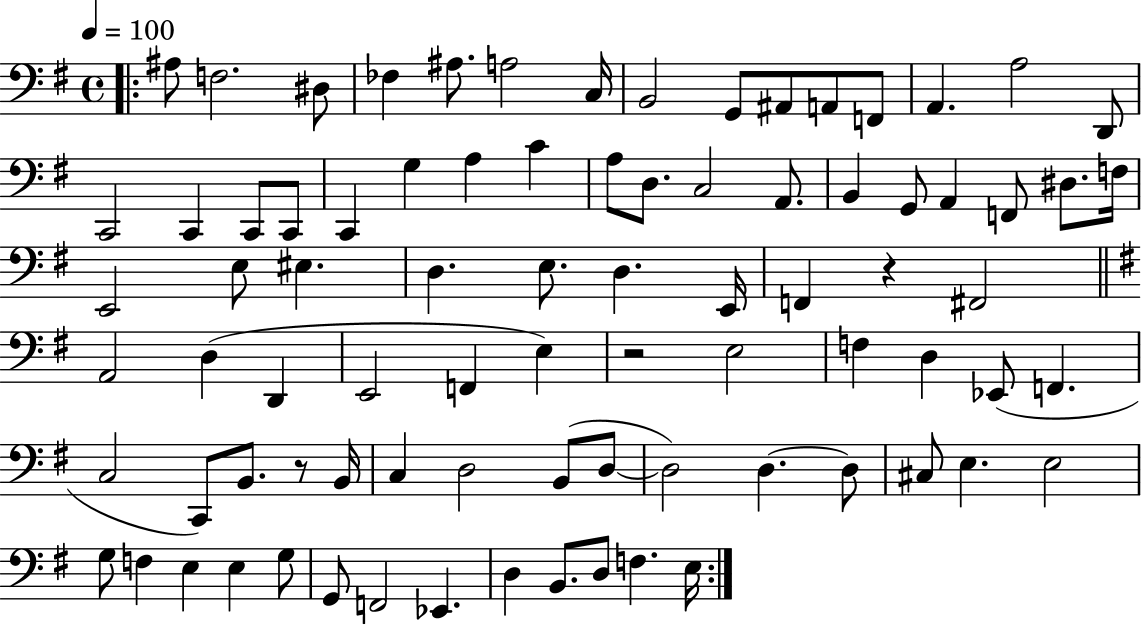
A#3/e F3/h. D#3/e Fb3/q A#3/e. A3/h C3/s B2/h G2/e A#2/e A2/e F2/e A2/q. A3/h D2/e C2/h C2/q C2/e C2/e C2/q G3/q A3/q C4/q A3/e D3/e. C3/h A2/e. B2/q G2/e A2/q F2/e D#3/e. F3/s E2/h E3/e E#3/q. D3/q. E3/e. D3/q. E2/s F2/q R/q F#2/h A2/h D3/q D2/q E2/h F2/q E3/q R/h E3/h F3/q D3/q Eb2/e F2/q. C3/h C2/e B2/e. R/e B2/s C3/q D3/h B2/e D3/e D3/h D3/q. D3/e C#3/e E3/q. E3/h G3/e F3/q E3/q E3/q G3/e G2/e F2/h Eb2/q. D3/q B2/e. D3/e F3/q. E3/s